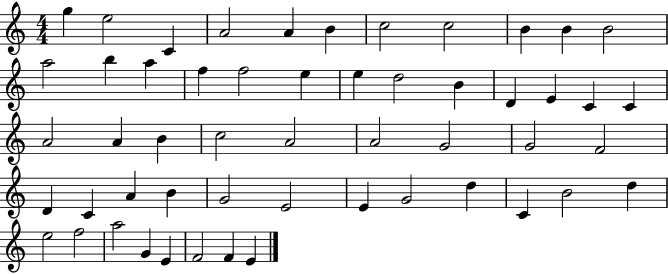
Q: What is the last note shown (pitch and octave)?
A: E4